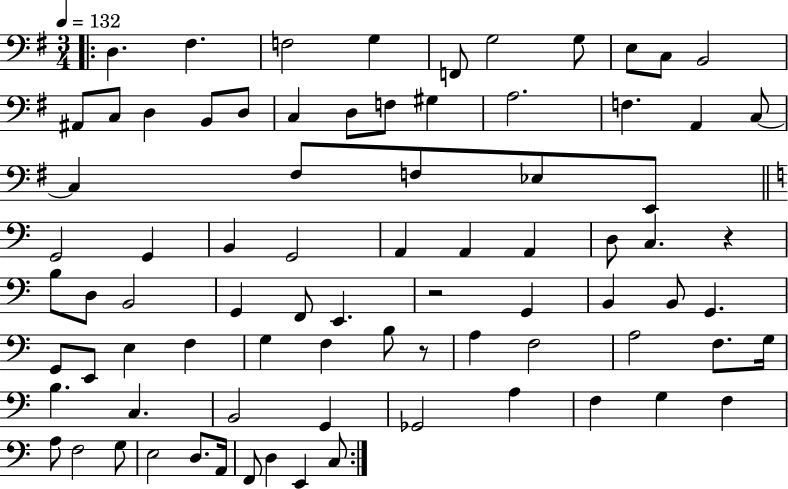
{
  \clef bass
  \numericTimeSignature
  \time 3/4
  \key g \major
  \tempo 4 = 132
  \repeat volta 2 { \bar ".|:" d4. fis4. | f2 g4 | f,8 g2 g8 | e8 c8 b,2 | \break ais,8 c8 d4 b,8 d8 | c4 d8 f8 gis4 | a2. | f4. a,4 c8~ | \break c4 fis8 f8 ees8 e,8 | \bar "||" \break \key c \major g,2 g,4 | b,4 g,2 | a,4 a,4 a,4 | d8 c4. r4 | \break b8 d8 b,2 | g,4 f,8 e,4. | r2 g,4 | b,4 b,8 g,4. | \break g,8 e,8 e4 f4 | g4 f4 b8 r8 | a4 f2 | a2 f8. g16 | \break b4. c4. | b,2 g,4 | ges,2 a4 | f4 g4 f4 | \break a8 f2 g8 | e2 d8. a,16 | f,8 d4 e,4 c8 | }
}